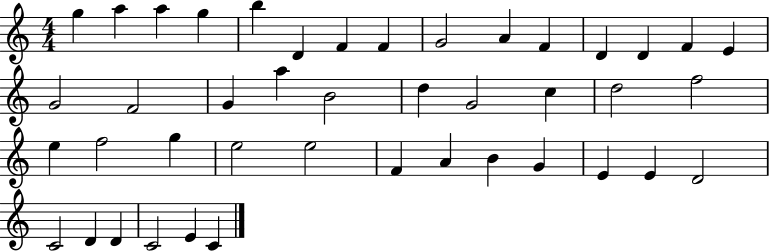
X:1
T:
M:4/4
L:1/8
K:C
g2 a2 a2 g2 | b2 D2 F2 F2 | G4 A2 F2 | D2 D2 F2 E2 |
G4 F4 | G2 a2 B4 | d2 G4 c2 | d4 f4 |
e2 f4 g2 | e4 e4 | F2 A2 B2 G2 | E2 E2 D4 |
C4 D2 D2 | C4 E2 C2 |]